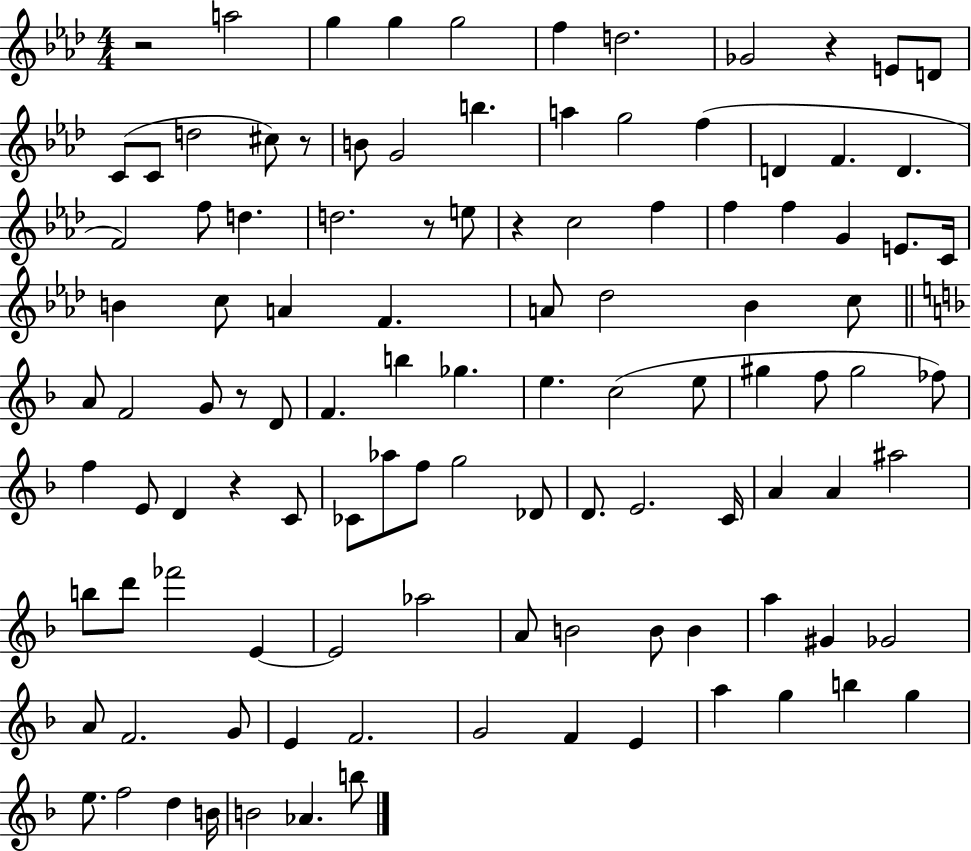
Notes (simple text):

R/h A5/h G5/q G5/q G5/h F5/q D5/h. Gb4/h R/q E4/e D4/e C4/e C4/e D5/h C#5/e R/e B4/e G4/h B5/q. A5/q G5/h F5/q D4/q F4/q. D4/q. F4/h F5/e D5/q. D5/h. R/e E5/e R/q C5/h F5/q F5/q F5/q G4/q E4/e. C4/s B4/q C5/e A4/q F4/q. A4/e Db5/h Bb4/q C5/e A4/e F4/h G4/e R/e D4/e F4/q. B5/q Gb5/q. E5/q. C5/h E5/e G#5/q F5/e G#5/h Fb5/e F5/q E4/e D4/q R/q C4/e Cb4/e Ab5/e F5/e G5/h Db4/e D4/e. E4/h. C4/s A4/q A4/q A#5/h B5/e D6/e Fb6/h E4/q E4/h Ab5/h A4/e B4/h B4/e B4/q A5/q G#4/q Gb4/h A4/e F4/h. G4/e E4/q F4/h. G4/h F4/q E4/q A5/q G5/q B5/q G5/q E5/e. F5/h D5/q B4/s B4/h Ab4/q. B5/e